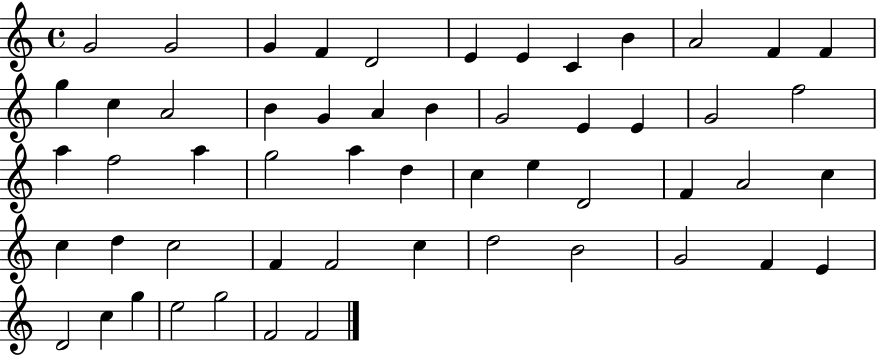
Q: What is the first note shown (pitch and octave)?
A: G4